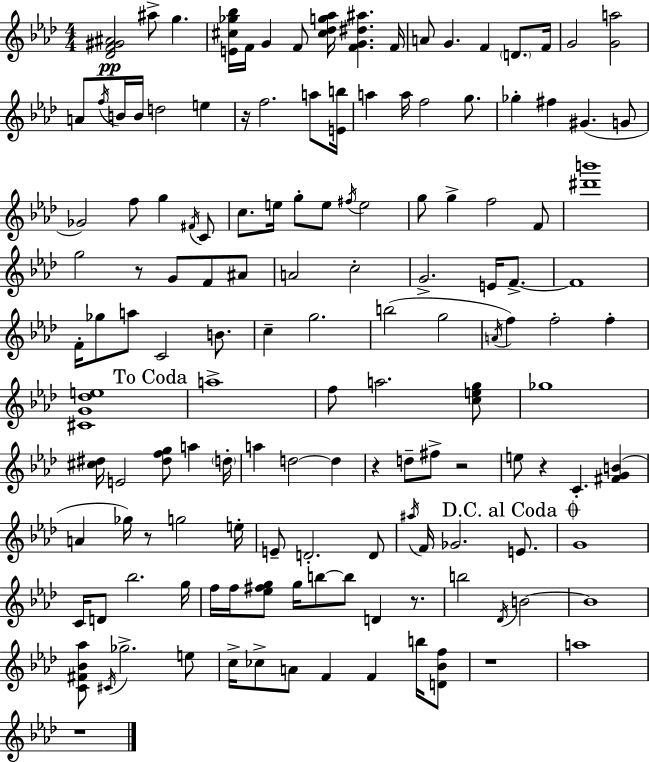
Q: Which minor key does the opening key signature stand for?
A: F minor